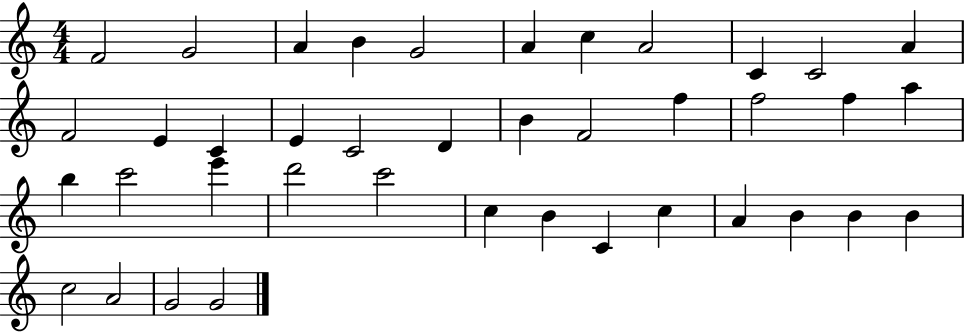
{
  \clef treble
  \numericTimeSignature
  \time 4/4
  \key c \major
  f'2 g'2 | a'4 b'4 g'2 | a'4 c''4 a'2 | c'4 c'2 a'4 | \break f'2 e'4 c'4 | e'4 c'2 d'4 | b'4 f'2 f''4 | f''2 f''4 a''4 | \break b''4 c'''2 e'''4 | d'''2 c'''2 | c''4 b'4 c'4 c''4 | a'4 b'4 b'4 b'4 | \break c''2 a'2 | g'2 g'2 | \bar "|."
}